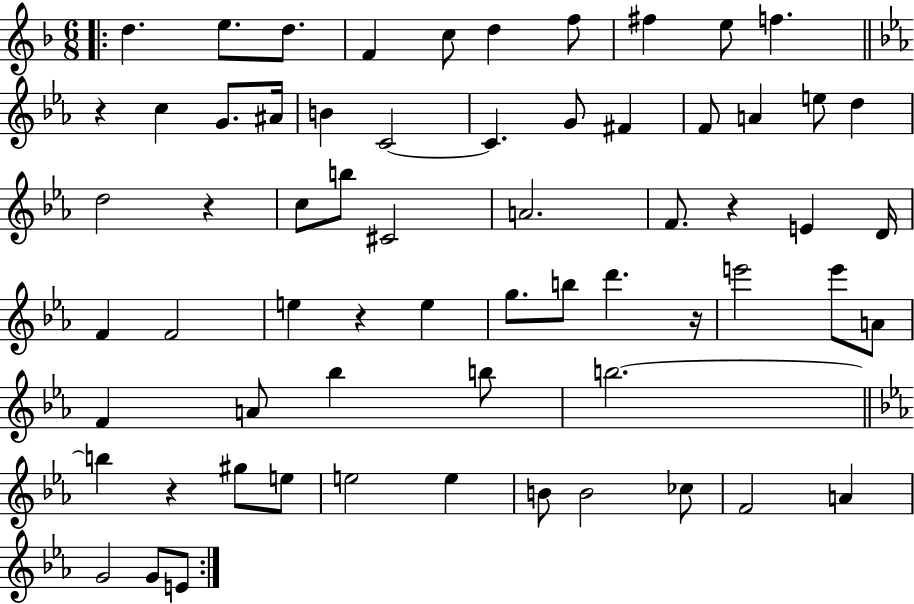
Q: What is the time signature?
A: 6/8